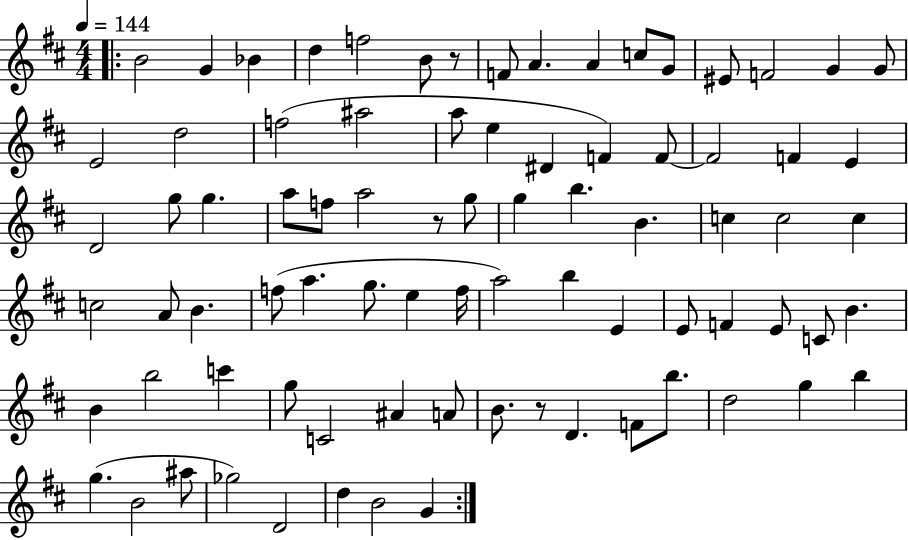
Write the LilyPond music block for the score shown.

{
  \clef treble
  \numericTimeSignature
  \time 4/4
  \key d \major
  \tempo 4 = 144
  \repeat volta 2 { \bar ".|:" b'2 g'4 bes'4 | d''4 f''2 b'8 r8 | f'8 a'4. a'4 c''8 g'8 | eis'8 f'2 g'4 g'8 | \break e'2 d''2 | f''2( ais''2 | a''8 e''4 dis'4 f'4) f'8~ | f'2 f'4 e'4 | \break d'2 g''8 g''4. | a''8 f''8 a''2 r8 g''8 | g''4 b''4. b'4. | c''4 c''2 c''4 | \break c''2 a'8 b'4. | f''8( a''4. g''8. e''4 f''16 | a''2) b''4 e'4 | e'8 f'4 e'8 c'8 b'4. | \break b'4 b''2 c'''4 | g''8 c'2 ais'4 a'8 | b'8. r8 d'4. f'8 b''8. | d''2 g''4 b''4 | \break g''4.( b'2 ais''8 | ges''2) d'2 | d''4 b'2 g'4 | }
}